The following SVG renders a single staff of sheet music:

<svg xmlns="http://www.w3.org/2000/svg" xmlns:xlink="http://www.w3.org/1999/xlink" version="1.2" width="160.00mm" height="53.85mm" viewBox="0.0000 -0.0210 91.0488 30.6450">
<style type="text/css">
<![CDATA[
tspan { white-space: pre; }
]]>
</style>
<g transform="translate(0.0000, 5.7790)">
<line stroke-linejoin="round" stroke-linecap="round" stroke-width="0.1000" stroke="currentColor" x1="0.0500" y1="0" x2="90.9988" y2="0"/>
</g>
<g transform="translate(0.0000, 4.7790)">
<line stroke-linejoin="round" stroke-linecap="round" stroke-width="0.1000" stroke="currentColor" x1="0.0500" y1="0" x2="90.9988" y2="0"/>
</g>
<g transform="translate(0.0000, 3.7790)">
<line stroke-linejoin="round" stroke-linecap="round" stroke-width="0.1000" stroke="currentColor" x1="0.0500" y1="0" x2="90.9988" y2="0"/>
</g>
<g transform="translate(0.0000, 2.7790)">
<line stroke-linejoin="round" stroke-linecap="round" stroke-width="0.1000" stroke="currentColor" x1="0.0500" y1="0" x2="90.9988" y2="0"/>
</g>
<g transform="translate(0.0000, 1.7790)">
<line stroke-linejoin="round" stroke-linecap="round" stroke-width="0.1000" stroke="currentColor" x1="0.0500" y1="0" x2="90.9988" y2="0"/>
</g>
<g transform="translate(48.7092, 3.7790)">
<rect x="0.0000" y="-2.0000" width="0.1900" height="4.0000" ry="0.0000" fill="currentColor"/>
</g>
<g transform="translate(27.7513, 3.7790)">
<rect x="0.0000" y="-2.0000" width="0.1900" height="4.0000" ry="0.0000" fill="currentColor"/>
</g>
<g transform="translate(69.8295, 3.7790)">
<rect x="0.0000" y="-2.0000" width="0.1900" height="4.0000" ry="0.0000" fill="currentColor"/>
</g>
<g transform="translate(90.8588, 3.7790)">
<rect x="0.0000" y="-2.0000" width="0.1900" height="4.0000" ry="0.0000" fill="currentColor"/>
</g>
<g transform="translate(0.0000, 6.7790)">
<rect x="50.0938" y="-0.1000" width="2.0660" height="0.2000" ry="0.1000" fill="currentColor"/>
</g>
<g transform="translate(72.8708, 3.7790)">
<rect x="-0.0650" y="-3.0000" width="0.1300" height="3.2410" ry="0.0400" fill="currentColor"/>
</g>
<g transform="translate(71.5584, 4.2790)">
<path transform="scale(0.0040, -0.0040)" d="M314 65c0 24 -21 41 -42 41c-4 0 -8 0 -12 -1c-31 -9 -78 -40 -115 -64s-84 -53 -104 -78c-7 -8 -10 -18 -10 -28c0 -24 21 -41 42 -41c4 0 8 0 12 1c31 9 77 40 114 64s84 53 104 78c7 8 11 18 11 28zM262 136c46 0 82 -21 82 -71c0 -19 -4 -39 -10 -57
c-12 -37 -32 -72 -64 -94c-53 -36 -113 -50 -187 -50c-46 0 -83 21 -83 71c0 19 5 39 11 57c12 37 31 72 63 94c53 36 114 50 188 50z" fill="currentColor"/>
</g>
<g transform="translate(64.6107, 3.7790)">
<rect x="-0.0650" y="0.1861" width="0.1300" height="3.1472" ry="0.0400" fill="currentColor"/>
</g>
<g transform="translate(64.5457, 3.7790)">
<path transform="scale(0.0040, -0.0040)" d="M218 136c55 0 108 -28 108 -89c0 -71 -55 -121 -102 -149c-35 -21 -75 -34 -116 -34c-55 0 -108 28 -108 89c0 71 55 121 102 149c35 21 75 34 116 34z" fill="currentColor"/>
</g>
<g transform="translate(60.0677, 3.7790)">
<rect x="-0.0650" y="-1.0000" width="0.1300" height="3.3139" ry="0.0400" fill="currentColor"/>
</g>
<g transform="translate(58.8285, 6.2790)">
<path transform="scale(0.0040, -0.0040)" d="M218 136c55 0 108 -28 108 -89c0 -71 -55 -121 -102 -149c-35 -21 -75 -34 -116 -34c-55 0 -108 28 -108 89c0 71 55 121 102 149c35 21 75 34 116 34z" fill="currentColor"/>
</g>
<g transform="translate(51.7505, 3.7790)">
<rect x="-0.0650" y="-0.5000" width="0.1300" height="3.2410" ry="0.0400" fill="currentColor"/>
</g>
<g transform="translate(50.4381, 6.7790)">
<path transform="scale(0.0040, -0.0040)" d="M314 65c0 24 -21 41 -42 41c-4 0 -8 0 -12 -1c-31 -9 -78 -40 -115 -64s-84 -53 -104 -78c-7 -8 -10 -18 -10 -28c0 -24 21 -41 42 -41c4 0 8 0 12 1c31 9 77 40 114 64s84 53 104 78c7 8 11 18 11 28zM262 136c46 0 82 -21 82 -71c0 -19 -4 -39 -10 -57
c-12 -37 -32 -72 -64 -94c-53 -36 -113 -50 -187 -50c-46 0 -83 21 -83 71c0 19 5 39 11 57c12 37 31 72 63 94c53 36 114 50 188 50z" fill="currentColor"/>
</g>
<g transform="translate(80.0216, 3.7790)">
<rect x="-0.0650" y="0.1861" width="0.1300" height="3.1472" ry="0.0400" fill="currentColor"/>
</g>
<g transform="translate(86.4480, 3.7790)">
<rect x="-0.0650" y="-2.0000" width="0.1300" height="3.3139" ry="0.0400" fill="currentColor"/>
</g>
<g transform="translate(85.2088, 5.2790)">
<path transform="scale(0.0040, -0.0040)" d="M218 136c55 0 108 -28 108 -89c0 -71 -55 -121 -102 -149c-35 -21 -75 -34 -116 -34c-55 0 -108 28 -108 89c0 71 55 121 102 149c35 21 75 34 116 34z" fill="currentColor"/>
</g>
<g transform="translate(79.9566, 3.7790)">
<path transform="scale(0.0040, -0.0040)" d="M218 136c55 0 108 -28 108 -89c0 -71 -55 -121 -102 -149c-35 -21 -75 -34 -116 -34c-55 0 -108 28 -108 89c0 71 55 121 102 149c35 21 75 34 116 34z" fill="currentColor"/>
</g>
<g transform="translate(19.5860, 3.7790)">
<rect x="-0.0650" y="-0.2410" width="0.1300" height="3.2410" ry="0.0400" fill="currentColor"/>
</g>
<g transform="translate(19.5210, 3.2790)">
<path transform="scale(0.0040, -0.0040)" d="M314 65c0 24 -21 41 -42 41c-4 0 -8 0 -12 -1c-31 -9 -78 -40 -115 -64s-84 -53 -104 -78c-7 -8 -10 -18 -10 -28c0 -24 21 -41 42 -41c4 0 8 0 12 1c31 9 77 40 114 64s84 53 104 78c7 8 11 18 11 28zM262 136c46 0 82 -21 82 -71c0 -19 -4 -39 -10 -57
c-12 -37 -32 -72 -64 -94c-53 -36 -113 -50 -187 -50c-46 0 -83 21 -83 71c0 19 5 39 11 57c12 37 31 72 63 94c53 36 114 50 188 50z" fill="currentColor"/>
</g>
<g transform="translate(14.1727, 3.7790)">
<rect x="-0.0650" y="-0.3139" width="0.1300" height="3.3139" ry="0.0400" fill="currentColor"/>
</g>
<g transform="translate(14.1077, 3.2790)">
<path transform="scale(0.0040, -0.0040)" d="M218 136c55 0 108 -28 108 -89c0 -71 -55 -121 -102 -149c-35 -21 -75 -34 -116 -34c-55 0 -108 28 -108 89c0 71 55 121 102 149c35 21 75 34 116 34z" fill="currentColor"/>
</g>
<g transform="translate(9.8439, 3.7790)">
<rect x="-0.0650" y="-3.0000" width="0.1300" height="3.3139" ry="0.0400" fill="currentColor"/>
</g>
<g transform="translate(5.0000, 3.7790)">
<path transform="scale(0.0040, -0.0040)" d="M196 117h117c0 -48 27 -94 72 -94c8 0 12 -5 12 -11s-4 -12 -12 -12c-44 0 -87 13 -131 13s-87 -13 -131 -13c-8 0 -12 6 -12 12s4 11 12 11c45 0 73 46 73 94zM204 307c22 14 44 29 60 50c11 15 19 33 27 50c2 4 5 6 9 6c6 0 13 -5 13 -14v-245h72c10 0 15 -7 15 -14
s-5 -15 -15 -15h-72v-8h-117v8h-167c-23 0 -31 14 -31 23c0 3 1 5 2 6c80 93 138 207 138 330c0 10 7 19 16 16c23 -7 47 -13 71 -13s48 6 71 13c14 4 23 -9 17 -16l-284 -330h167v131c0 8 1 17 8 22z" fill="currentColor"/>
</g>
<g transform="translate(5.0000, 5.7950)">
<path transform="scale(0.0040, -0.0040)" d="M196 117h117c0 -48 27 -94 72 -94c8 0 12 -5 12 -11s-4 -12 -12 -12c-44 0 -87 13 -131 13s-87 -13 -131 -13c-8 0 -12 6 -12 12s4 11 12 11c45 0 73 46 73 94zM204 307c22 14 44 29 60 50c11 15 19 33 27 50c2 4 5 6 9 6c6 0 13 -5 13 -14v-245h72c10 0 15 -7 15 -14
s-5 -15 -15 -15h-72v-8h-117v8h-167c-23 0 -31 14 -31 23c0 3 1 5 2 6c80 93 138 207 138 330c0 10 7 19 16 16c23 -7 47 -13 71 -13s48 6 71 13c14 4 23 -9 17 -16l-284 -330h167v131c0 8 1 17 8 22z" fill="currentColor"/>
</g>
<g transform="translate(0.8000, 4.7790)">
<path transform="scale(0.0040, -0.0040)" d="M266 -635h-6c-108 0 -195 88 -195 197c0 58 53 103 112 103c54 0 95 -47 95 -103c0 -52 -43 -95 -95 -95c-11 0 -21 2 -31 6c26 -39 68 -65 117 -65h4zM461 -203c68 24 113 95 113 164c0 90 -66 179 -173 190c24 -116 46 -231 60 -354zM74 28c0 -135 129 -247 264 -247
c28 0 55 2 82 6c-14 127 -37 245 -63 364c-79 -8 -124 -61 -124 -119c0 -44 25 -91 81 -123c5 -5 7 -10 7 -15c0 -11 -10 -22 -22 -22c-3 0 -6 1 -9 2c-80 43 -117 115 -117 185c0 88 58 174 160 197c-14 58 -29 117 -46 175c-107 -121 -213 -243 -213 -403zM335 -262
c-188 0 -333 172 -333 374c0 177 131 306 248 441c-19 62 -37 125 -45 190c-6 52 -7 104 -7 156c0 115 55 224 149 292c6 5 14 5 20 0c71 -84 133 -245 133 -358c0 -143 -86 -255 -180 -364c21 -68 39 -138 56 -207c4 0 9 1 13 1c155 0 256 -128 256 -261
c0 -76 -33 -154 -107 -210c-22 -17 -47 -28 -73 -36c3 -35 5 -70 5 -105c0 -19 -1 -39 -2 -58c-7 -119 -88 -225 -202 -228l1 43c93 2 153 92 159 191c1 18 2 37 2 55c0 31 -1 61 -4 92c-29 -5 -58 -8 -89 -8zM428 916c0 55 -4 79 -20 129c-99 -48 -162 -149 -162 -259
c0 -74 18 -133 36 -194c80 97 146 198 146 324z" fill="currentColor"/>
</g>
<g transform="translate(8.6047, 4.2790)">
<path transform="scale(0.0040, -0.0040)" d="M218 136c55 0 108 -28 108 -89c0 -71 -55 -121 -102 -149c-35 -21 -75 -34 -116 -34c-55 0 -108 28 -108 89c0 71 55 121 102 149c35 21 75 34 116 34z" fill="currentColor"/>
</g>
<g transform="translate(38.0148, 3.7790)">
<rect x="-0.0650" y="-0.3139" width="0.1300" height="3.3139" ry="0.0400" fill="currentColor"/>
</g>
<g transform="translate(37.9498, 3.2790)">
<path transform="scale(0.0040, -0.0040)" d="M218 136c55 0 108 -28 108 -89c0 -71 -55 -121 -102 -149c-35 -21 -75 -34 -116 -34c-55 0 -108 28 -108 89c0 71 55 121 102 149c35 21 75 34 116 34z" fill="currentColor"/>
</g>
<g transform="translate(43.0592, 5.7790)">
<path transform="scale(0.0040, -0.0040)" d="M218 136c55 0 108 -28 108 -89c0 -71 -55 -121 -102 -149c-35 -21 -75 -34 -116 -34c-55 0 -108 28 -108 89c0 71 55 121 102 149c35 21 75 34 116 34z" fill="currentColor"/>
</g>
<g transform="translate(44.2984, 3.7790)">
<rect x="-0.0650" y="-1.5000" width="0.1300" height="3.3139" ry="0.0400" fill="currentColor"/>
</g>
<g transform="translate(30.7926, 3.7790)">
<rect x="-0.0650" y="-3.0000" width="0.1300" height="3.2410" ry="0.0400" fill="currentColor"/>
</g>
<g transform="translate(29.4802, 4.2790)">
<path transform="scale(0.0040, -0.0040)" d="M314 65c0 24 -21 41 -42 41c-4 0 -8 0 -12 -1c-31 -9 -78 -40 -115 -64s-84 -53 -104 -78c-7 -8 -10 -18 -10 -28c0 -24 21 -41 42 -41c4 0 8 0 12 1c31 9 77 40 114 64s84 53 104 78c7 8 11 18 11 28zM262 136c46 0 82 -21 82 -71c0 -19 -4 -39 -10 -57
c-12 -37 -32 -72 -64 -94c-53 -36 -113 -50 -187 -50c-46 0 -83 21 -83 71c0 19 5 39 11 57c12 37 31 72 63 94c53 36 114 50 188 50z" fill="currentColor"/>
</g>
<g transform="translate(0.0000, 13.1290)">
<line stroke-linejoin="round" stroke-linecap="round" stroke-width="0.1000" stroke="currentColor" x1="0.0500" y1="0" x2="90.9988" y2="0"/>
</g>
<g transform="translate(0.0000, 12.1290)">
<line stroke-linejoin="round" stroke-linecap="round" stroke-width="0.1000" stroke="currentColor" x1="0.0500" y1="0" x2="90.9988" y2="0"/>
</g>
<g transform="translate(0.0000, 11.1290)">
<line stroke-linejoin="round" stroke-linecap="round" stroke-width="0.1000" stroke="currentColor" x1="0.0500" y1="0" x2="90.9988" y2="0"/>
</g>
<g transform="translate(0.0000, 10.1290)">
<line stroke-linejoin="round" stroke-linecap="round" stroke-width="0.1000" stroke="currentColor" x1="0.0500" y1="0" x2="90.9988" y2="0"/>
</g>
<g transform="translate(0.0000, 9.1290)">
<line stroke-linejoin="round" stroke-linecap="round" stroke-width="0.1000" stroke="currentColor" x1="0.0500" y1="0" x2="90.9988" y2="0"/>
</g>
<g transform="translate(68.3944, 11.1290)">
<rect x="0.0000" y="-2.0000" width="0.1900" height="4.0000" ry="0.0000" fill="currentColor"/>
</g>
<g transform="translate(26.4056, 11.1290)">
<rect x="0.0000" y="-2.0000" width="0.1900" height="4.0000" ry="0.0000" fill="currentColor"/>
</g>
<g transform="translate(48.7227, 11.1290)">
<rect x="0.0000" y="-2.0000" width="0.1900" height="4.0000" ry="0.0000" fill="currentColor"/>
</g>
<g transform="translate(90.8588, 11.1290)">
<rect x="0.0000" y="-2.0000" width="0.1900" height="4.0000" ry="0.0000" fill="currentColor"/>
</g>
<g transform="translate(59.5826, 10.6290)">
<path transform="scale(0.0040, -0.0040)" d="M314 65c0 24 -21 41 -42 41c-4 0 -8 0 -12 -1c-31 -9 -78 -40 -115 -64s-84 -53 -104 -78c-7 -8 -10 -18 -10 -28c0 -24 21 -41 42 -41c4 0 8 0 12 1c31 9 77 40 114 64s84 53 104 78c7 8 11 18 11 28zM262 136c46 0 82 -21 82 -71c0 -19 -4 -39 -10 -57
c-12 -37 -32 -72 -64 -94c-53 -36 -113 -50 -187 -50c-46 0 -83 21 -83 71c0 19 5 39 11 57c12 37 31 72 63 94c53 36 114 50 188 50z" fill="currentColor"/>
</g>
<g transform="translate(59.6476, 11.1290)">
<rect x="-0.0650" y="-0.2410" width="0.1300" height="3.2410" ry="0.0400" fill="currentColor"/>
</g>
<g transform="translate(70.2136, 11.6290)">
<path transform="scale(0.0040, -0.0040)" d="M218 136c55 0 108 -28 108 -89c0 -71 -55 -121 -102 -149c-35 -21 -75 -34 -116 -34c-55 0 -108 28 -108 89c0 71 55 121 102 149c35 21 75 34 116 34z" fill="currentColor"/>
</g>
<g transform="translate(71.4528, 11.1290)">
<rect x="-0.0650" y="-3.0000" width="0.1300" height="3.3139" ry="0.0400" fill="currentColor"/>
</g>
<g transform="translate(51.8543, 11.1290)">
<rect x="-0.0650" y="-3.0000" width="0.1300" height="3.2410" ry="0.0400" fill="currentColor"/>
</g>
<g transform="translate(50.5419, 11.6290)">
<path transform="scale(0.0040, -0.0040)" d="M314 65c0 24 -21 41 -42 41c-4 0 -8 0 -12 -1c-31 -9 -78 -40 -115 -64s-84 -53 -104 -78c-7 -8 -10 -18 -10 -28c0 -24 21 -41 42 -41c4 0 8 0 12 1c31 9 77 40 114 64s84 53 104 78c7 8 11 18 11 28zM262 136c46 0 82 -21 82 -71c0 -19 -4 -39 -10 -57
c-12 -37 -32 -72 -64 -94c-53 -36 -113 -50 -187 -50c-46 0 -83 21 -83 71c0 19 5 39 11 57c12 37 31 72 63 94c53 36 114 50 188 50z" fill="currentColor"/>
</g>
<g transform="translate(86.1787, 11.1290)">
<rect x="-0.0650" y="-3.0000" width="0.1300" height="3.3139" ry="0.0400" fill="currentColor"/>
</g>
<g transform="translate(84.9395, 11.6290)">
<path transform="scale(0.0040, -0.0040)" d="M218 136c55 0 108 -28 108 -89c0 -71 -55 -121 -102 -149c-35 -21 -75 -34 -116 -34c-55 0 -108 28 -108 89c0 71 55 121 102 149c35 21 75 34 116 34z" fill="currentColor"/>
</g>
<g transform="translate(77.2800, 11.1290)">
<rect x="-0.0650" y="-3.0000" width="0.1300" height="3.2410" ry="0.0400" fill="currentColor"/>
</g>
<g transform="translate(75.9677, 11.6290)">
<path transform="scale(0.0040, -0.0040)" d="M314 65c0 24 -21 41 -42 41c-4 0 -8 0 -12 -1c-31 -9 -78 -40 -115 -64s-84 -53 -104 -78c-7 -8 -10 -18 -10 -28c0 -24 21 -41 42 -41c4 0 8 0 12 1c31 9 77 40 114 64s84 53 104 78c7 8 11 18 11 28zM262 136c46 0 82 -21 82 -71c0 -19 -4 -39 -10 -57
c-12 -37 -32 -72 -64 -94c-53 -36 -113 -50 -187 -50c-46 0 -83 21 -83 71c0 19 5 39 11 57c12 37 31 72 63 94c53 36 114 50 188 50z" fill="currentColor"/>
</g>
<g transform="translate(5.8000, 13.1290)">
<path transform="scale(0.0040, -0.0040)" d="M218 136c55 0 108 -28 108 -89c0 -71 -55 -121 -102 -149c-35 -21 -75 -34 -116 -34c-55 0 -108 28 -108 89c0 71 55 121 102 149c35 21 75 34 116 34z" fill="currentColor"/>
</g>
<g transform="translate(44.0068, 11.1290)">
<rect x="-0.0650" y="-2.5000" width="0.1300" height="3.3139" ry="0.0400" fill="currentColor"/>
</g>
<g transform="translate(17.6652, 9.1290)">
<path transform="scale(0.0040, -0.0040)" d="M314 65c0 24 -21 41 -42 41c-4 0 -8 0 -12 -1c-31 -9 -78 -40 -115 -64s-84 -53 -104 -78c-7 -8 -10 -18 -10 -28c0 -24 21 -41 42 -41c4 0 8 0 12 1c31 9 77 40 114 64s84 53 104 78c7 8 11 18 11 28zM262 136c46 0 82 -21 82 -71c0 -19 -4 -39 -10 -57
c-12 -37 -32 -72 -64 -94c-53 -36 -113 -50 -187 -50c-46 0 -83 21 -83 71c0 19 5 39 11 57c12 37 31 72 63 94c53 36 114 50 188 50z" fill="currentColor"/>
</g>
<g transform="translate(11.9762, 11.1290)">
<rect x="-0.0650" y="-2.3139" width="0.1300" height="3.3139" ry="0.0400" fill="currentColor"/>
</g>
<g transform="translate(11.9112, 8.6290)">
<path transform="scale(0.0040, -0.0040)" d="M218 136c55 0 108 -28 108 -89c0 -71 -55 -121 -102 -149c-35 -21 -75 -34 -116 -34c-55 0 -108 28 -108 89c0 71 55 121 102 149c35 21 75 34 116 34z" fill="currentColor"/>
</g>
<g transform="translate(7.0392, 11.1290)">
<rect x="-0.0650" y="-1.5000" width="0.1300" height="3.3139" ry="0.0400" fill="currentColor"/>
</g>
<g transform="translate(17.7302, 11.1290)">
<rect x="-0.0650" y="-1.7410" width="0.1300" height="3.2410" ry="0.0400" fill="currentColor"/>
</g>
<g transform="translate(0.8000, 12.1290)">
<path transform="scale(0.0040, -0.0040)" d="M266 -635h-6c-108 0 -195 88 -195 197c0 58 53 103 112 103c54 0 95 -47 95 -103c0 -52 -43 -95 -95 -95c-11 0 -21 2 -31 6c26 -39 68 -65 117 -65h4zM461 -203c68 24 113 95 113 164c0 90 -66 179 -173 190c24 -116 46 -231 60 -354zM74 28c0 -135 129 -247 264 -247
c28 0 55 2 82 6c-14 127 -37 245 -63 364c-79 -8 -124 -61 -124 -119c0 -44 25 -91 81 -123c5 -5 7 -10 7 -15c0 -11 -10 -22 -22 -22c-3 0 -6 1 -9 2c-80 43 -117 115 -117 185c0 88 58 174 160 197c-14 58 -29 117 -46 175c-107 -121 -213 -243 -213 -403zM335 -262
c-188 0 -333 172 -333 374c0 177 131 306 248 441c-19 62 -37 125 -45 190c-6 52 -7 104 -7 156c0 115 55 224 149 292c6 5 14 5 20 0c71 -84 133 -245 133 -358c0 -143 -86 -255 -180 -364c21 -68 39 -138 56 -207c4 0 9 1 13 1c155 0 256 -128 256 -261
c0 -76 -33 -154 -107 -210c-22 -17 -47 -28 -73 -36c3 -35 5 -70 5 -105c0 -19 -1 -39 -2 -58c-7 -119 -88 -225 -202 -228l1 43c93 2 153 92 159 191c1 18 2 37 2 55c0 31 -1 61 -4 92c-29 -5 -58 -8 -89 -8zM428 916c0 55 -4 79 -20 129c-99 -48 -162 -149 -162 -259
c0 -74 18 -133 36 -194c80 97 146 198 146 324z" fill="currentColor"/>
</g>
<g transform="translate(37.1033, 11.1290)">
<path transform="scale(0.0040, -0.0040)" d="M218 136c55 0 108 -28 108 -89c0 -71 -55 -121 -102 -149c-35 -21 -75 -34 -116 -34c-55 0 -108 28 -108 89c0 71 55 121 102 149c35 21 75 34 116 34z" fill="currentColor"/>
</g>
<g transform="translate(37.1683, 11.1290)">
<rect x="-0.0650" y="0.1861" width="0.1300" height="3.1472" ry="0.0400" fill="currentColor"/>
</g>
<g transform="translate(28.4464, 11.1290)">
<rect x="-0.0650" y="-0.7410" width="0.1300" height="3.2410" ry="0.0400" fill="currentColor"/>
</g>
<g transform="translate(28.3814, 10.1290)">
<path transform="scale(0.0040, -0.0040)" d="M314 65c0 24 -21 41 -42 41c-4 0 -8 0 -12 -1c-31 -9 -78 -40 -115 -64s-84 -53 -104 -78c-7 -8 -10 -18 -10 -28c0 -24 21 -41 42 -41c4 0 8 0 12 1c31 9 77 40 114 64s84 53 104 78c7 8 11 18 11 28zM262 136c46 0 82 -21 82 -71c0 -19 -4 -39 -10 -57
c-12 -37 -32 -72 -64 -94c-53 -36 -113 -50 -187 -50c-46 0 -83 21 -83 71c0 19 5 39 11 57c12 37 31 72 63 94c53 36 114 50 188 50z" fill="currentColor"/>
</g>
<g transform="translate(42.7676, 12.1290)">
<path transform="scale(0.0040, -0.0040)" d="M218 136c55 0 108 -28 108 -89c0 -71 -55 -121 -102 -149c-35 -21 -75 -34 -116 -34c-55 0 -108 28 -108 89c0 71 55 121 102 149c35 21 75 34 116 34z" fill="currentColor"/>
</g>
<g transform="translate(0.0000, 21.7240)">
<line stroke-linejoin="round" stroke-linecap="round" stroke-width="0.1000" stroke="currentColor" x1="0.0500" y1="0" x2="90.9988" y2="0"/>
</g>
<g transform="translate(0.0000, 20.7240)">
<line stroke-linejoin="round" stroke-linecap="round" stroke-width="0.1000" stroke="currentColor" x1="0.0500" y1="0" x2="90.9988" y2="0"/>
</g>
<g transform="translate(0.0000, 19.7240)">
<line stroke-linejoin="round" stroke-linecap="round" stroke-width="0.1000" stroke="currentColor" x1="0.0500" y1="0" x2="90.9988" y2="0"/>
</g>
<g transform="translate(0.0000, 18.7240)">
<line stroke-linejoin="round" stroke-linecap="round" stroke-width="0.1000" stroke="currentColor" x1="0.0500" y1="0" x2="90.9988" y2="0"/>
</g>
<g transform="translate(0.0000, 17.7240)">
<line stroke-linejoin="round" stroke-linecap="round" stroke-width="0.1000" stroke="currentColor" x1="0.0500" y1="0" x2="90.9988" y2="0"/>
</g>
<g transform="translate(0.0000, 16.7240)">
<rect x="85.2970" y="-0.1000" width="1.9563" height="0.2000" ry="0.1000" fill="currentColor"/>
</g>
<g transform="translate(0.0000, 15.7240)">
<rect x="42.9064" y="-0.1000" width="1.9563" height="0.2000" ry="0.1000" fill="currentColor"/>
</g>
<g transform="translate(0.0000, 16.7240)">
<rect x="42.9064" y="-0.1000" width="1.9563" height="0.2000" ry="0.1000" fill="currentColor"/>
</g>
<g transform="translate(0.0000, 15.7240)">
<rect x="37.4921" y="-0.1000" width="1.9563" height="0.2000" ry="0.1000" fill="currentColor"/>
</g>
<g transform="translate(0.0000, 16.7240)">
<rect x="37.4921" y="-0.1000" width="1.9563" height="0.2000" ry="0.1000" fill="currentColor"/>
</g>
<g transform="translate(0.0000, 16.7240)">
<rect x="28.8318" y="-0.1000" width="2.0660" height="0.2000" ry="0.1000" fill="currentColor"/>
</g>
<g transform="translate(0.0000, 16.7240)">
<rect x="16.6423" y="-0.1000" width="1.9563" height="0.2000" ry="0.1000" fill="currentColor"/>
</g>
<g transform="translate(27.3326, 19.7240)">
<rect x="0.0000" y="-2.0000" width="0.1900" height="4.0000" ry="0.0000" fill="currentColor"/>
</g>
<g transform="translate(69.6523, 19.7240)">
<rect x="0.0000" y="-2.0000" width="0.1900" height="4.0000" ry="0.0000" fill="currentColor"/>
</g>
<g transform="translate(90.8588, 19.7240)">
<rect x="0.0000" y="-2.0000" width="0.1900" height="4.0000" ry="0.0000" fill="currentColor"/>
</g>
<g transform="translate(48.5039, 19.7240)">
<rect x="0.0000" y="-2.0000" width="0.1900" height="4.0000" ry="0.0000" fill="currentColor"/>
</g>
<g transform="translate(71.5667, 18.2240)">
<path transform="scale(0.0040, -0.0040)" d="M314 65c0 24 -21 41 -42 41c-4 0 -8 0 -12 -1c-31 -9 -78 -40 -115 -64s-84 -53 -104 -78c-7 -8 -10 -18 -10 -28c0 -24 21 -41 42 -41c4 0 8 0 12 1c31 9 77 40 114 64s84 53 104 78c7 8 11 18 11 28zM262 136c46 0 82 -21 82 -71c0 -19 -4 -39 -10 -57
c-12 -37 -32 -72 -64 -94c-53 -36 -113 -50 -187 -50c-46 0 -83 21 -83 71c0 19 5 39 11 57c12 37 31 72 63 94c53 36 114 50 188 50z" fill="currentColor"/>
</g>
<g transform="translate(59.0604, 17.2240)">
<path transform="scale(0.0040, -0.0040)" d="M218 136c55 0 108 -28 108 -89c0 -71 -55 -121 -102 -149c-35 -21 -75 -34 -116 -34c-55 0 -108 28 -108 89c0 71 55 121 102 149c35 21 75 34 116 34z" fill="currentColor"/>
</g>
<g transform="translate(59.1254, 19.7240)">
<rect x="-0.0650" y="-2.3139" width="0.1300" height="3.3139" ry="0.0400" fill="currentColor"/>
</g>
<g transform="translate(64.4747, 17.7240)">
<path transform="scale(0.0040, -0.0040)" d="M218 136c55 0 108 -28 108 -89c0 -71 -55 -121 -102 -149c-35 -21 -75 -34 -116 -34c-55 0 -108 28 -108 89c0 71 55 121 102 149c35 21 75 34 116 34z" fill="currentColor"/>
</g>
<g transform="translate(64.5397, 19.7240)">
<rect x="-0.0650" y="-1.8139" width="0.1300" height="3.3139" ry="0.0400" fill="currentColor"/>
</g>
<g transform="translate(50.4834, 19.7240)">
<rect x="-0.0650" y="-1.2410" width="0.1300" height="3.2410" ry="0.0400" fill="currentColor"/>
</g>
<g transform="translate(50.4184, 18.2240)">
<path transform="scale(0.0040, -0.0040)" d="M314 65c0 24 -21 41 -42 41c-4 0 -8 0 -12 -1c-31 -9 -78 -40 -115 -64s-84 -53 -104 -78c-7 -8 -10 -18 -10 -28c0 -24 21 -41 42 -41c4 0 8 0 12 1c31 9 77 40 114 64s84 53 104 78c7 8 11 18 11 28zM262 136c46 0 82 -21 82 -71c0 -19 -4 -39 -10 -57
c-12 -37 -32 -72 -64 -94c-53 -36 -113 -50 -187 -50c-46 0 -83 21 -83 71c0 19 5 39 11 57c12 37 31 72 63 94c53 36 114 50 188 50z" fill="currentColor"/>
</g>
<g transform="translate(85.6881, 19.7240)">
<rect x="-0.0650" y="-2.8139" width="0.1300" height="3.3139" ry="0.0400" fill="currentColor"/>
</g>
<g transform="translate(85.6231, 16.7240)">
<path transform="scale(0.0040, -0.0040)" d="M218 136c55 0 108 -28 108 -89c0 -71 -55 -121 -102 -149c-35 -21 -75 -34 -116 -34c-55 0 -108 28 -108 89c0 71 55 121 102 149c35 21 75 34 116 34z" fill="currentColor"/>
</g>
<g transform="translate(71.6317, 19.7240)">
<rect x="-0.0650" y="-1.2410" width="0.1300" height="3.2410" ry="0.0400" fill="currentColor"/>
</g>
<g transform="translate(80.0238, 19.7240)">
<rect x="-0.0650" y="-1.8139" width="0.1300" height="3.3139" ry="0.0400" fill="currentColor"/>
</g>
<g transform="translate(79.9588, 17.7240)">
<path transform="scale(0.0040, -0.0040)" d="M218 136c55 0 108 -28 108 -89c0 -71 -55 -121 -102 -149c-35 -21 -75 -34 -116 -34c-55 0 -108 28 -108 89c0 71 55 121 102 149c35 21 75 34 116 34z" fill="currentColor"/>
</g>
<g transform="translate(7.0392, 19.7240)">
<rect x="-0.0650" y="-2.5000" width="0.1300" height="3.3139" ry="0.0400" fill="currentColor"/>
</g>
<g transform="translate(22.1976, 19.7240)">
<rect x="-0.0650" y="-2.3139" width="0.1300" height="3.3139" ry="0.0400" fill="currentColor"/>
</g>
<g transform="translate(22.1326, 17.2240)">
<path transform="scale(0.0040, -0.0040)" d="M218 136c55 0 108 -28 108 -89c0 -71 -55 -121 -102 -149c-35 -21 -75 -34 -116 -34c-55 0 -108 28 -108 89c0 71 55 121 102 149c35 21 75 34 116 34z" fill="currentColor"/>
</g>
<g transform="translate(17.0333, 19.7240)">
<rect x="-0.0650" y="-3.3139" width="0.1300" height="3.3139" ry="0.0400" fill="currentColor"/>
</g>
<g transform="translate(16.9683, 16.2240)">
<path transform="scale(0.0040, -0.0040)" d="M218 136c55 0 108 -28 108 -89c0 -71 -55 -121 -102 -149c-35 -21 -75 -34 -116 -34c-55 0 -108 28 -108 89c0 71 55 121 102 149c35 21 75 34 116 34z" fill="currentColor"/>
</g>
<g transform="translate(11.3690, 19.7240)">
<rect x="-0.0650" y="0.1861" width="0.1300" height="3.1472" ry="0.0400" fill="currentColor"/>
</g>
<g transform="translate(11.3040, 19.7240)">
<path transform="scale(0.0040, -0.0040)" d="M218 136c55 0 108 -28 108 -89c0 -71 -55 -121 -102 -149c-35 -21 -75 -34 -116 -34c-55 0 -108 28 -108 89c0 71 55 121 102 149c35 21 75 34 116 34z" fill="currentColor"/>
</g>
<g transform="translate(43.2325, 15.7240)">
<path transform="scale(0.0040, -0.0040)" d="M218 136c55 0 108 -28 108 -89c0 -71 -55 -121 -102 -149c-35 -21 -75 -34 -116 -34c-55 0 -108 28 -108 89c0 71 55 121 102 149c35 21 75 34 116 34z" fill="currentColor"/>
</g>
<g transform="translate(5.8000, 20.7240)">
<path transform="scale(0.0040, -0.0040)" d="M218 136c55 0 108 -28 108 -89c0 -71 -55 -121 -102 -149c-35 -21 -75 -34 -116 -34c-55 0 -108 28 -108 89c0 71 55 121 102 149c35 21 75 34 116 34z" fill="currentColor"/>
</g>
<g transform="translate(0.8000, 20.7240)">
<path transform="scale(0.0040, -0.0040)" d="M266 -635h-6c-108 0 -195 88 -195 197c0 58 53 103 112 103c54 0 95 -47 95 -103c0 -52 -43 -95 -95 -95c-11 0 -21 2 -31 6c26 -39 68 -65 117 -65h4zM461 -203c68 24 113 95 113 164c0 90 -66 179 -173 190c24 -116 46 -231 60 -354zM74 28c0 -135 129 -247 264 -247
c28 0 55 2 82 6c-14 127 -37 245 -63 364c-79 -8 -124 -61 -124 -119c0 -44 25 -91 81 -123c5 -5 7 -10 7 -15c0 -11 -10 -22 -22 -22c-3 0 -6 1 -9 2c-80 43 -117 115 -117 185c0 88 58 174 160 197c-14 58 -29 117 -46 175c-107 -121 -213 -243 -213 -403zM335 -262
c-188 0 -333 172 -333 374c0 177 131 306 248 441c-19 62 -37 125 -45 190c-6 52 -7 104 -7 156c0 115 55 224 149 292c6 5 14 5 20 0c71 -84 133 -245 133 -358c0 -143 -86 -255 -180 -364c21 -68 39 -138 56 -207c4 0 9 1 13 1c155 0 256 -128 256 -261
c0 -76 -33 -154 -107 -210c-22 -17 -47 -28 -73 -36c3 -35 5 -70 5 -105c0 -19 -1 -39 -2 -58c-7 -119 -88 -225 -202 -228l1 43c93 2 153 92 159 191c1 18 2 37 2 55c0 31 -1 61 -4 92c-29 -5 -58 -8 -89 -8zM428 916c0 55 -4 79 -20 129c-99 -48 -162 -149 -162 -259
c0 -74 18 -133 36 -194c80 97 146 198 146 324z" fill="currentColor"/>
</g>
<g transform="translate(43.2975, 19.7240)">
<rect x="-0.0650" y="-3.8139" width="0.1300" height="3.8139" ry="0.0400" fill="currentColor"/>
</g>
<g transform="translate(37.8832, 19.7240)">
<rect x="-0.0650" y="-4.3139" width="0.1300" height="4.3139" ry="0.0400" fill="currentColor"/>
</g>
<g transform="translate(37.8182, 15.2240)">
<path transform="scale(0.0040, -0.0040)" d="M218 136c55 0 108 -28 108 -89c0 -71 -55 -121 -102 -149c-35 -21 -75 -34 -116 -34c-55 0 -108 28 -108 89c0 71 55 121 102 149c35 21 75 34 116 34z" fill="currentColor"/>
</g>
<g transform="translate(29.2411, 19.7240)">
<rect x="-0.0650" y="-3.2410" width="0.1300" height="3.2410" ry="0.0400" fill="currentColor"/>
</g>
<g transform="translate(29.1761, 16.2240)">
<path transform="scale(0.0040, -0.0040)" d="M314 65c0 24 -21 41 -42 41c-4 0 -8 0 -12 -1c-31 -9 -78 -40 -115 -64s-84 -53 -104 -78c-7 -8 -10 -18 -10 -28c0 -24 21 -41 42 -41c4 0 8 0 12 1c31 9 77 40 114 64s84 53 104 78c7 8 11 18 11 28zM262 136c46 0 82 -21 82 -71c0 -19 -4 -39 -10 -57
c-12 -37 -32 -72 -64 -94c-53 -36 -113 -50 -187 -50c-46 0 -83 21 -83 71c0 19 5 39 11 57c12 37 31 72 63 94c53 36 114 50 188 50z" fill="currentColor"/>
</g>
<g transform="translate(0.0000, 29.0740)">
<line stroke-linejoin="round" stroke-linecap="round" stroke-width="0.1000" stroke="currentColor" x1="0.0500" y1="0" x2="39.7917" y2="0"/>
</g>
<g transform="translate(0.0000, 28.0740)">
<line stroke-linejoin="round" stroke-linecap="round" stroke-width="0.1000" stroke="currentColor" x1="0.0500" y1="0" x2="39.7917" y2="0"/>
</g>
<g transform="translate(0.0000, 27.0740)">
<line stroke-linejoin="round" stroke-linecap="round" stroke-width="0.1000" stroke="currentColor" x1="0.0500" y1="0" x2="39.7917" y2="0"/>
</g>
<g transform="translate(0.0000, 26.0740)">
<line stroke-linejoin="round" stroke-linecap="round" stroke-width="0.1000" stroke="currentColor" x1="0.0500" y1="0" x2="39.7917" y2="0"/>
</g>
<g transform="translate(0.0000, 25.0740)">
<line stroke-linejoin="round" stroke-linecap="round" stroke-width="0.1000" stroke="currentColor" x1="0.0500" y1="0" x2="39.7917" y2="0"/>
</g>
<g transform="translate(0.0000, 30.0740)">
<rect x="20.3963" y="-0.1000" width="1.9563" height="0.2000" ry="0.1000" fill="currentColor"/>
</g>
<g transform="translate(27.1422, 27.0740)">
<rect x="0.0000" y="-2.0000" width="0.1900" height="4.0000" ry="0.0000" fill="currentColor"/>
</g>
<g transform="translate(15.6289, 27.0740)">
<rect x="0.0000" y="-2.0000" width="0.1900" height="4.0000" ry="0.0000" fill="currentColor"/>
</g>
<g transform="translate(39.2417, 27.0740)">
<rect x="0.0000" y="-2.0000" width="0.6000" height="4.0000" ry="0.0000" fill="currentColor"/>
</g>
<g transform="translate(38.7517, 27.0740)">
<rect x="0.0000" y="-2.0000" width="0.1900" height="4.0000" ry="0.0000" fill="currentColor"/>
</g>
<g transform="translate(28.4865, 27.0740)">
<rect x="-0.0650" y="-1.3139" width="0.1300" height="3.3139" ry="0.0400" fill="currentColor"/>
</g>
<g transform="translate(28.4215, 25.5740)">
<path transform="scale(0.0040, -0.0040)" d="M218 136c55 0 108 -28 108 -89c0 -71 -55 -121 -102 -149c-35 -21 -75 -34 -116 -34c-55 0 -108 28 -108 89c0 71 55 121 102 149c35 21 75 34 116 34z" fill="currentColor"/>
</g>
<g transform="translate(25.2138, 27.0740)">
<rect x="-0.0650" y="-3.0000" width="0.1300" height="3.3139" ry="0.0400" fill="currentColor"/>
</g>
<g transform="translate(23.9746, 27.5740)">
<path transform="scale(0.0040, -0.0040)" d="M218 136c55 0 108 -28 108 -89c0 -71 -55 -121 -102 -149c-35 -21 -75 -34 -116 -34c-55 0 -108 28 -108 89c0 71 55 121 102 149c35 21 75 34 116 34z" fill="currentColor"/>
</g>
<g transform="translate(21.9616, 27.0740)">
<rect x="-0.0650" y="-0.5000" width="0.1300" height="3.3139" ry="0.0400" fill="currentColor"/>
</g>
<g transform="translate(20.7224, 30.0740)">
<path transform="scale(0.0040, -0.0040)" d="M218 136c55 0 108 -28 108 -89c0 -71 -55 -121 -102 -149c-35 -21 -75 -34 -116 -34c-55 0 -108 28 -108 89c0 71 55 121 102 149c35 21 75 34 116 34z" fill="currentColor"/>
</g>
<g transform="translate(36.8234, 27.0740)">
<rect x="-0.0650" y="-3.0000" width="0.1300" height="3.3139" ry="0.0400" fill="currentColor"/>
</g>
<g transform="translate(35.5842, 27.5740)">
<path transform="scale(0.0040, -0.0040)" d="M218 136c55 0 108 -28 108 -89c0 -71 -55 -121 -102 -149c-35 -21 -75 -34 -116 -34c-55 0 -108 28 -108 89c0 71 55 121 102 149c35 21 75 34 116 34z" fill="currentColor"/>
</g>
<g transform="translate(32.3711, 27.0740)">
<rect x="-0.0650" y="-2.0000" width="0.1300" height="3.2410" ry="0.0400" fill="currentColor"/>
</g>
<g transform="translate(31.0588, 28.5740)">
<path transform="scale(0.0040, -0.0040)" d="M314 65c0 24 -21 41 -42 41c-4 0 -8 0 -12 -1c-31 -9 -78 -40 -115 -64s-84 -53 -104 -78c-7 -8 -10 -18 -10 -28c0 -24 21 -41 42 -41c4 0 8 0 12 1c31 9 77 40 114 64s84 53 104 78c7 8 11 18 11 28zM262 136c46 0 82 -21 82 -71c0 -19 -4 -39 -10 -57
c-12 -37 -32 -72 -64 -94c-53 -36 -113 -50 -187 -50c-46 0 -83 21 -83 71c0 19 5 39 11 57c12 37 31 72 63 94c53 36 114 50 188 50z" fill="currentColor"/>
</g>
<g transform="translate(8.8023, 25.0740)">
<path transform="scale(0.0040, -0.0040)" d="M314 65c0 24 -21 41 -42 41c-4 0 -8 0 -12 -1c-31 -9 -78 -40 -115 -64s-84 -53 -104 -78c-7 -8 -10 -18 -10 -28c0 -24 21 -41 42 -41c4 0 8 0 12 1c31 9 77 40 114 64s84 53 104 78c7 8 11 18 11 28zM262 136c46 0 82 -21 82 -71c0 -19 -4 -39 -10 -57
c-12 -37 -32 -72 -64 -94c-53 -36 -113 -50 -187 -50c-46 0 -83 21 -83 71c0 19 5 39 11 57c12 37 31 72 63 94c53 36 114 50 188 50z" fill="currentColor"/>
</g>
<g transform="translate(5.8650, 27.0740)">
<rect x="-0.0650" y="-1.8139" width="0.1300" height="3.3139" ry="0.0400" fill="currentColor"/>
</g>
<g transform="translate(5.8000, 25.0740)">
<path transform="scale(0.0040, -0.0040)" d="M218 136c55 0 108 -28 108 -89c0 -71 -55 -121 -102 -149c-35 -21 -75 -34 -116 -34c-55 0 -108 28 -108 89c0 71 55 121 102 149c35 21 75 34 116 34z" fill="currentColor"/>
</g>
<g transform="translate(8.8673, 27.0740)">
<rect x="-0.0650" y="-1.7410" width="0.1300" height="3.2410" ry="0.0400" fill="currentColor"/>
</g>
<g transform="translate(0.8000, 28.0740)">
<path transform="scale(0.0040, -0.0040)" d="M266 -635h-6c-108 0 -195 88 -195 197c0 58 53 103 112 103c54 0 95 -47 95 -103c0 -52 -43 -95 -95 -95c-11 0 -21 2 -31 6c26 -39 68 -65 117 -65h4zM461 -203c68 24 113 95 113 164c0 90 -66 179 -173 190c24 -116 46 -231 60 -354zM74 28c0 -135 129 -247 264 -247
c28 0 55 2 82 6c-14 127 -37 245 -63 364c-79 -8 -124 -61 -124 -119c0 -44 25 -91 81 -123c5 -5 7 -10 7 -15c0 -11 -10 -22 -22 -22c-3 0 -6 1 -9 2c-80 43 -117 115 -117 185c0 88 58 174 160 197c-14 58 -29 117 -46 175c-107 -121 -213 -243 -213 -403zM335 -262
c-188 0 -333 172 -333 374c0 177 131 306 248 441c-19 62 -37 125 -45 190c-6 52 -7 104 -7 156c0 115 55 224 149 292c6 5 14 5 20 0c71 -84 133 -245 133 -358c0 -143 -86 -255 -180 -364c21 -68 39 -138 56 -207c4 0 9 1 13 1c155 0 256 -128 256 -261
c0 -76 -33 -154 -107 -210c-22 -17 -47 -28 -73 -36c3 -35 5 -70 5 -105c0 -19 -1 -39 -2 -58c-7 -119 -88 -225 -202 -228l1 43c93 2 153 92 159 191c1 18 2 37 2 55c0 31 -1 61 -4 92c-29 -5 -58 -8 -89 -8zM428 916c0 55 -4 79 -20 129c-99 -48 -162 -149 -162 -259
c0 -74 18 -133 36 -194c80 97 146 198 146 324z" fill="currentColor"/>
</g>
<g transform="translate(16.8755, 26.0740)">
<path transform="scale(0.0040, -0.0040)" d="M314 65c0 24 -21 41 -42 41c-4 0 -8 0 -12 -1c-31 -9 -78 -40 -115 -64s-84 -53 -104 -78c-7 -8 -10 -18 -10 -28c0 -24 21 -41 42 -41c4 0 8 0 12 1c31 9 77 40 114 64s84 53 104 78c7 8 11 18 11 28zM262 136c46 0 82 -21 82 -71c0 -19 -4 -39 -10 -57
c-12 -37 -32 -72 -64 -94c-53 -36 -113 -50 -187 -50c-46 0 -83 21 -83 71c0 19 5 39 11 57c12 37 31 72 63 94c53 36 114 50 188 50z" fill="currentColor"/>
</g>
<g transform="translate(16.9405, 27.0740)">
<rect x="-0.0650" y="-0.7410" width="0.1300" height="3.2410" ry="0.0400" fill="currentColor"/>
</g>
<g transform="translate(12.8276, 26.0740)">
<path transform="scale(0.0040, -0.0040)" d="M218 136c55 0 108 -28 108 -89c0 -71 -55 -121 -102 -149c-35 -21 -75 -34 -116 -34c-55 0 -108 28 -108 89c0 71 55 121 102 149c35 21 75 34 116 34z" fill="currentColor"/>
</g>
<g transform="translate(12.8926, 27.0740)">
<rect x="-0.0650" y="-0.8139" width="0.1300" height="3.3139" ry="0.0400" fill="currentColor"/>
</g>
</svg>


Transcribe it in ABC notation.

X:1
T:
M:4/4
L:1/8
K:C
A2 c2 c4 | A4 c2 E2 | C4 D2 B2 | A4 B2 F2 |
E2 g2 f4 | d4 B2 G2 | A4 c4 | A2 A4 A2 |
G2 B2 b2 g2 | b4 d'2 c'2 | e4 g2 f2 | e4 f2 a2 |
f2 f4 d2 | d4 C2 A2 | e2 F4 A2 |]